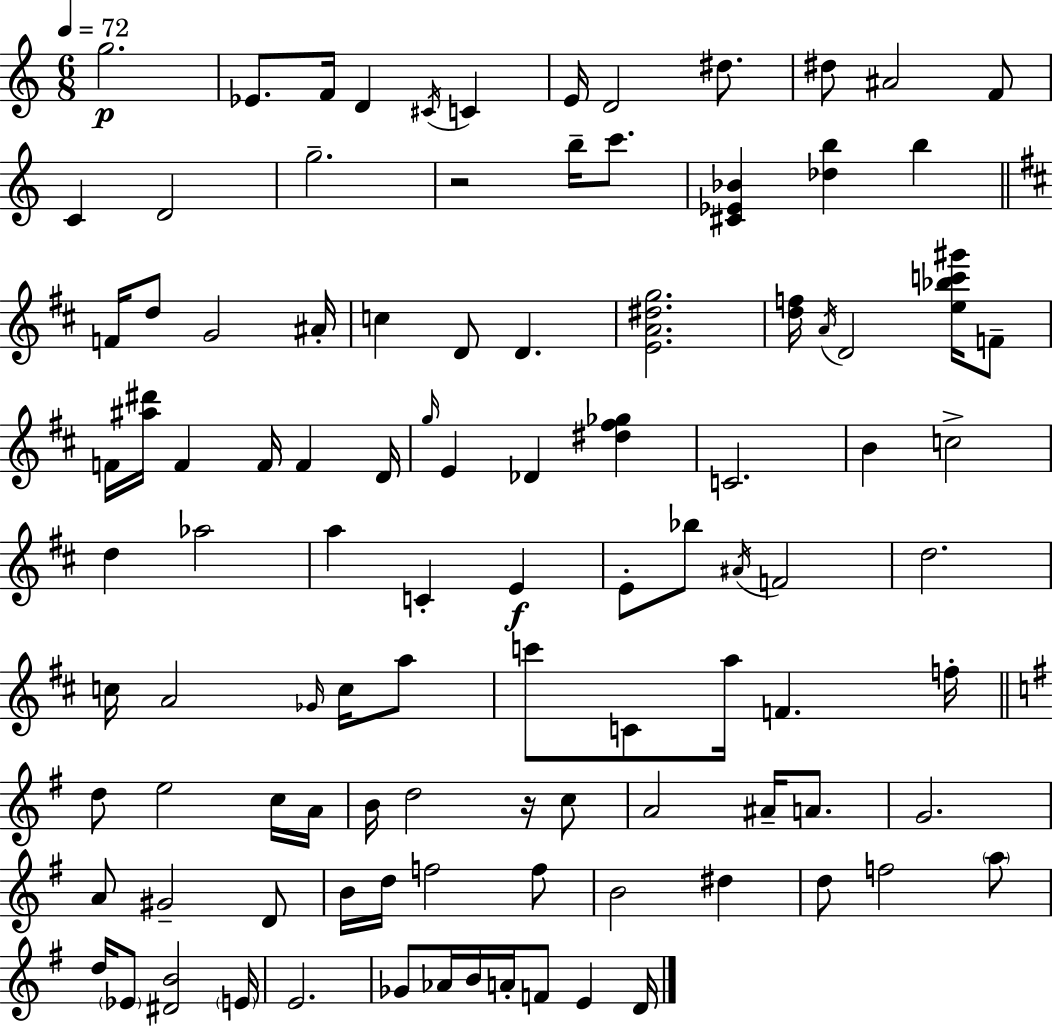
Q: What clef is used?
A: treble